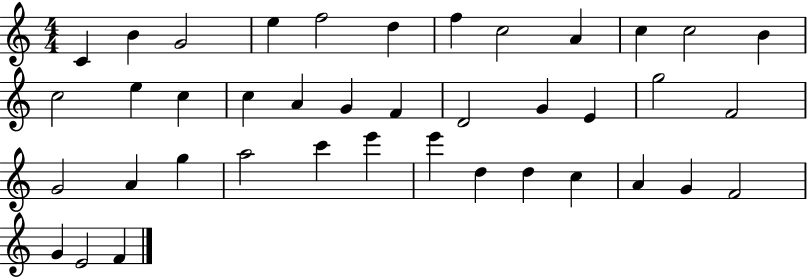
X:1
T:
M:4/4
L:1/8
K:C
C2 B2 G4 | e2 f4 d2 | f2 c4 A2 | c2 c4 B2 |
c4 e2 c2 | c2 A2 G2 F2 | D4 G2 E2 | g4 F4 |
G4 A2 g2 | a4 c'2 e'2 | e'2 d2 d2 c2 | A2 G2 F4 |
G2 E4 F2 |]